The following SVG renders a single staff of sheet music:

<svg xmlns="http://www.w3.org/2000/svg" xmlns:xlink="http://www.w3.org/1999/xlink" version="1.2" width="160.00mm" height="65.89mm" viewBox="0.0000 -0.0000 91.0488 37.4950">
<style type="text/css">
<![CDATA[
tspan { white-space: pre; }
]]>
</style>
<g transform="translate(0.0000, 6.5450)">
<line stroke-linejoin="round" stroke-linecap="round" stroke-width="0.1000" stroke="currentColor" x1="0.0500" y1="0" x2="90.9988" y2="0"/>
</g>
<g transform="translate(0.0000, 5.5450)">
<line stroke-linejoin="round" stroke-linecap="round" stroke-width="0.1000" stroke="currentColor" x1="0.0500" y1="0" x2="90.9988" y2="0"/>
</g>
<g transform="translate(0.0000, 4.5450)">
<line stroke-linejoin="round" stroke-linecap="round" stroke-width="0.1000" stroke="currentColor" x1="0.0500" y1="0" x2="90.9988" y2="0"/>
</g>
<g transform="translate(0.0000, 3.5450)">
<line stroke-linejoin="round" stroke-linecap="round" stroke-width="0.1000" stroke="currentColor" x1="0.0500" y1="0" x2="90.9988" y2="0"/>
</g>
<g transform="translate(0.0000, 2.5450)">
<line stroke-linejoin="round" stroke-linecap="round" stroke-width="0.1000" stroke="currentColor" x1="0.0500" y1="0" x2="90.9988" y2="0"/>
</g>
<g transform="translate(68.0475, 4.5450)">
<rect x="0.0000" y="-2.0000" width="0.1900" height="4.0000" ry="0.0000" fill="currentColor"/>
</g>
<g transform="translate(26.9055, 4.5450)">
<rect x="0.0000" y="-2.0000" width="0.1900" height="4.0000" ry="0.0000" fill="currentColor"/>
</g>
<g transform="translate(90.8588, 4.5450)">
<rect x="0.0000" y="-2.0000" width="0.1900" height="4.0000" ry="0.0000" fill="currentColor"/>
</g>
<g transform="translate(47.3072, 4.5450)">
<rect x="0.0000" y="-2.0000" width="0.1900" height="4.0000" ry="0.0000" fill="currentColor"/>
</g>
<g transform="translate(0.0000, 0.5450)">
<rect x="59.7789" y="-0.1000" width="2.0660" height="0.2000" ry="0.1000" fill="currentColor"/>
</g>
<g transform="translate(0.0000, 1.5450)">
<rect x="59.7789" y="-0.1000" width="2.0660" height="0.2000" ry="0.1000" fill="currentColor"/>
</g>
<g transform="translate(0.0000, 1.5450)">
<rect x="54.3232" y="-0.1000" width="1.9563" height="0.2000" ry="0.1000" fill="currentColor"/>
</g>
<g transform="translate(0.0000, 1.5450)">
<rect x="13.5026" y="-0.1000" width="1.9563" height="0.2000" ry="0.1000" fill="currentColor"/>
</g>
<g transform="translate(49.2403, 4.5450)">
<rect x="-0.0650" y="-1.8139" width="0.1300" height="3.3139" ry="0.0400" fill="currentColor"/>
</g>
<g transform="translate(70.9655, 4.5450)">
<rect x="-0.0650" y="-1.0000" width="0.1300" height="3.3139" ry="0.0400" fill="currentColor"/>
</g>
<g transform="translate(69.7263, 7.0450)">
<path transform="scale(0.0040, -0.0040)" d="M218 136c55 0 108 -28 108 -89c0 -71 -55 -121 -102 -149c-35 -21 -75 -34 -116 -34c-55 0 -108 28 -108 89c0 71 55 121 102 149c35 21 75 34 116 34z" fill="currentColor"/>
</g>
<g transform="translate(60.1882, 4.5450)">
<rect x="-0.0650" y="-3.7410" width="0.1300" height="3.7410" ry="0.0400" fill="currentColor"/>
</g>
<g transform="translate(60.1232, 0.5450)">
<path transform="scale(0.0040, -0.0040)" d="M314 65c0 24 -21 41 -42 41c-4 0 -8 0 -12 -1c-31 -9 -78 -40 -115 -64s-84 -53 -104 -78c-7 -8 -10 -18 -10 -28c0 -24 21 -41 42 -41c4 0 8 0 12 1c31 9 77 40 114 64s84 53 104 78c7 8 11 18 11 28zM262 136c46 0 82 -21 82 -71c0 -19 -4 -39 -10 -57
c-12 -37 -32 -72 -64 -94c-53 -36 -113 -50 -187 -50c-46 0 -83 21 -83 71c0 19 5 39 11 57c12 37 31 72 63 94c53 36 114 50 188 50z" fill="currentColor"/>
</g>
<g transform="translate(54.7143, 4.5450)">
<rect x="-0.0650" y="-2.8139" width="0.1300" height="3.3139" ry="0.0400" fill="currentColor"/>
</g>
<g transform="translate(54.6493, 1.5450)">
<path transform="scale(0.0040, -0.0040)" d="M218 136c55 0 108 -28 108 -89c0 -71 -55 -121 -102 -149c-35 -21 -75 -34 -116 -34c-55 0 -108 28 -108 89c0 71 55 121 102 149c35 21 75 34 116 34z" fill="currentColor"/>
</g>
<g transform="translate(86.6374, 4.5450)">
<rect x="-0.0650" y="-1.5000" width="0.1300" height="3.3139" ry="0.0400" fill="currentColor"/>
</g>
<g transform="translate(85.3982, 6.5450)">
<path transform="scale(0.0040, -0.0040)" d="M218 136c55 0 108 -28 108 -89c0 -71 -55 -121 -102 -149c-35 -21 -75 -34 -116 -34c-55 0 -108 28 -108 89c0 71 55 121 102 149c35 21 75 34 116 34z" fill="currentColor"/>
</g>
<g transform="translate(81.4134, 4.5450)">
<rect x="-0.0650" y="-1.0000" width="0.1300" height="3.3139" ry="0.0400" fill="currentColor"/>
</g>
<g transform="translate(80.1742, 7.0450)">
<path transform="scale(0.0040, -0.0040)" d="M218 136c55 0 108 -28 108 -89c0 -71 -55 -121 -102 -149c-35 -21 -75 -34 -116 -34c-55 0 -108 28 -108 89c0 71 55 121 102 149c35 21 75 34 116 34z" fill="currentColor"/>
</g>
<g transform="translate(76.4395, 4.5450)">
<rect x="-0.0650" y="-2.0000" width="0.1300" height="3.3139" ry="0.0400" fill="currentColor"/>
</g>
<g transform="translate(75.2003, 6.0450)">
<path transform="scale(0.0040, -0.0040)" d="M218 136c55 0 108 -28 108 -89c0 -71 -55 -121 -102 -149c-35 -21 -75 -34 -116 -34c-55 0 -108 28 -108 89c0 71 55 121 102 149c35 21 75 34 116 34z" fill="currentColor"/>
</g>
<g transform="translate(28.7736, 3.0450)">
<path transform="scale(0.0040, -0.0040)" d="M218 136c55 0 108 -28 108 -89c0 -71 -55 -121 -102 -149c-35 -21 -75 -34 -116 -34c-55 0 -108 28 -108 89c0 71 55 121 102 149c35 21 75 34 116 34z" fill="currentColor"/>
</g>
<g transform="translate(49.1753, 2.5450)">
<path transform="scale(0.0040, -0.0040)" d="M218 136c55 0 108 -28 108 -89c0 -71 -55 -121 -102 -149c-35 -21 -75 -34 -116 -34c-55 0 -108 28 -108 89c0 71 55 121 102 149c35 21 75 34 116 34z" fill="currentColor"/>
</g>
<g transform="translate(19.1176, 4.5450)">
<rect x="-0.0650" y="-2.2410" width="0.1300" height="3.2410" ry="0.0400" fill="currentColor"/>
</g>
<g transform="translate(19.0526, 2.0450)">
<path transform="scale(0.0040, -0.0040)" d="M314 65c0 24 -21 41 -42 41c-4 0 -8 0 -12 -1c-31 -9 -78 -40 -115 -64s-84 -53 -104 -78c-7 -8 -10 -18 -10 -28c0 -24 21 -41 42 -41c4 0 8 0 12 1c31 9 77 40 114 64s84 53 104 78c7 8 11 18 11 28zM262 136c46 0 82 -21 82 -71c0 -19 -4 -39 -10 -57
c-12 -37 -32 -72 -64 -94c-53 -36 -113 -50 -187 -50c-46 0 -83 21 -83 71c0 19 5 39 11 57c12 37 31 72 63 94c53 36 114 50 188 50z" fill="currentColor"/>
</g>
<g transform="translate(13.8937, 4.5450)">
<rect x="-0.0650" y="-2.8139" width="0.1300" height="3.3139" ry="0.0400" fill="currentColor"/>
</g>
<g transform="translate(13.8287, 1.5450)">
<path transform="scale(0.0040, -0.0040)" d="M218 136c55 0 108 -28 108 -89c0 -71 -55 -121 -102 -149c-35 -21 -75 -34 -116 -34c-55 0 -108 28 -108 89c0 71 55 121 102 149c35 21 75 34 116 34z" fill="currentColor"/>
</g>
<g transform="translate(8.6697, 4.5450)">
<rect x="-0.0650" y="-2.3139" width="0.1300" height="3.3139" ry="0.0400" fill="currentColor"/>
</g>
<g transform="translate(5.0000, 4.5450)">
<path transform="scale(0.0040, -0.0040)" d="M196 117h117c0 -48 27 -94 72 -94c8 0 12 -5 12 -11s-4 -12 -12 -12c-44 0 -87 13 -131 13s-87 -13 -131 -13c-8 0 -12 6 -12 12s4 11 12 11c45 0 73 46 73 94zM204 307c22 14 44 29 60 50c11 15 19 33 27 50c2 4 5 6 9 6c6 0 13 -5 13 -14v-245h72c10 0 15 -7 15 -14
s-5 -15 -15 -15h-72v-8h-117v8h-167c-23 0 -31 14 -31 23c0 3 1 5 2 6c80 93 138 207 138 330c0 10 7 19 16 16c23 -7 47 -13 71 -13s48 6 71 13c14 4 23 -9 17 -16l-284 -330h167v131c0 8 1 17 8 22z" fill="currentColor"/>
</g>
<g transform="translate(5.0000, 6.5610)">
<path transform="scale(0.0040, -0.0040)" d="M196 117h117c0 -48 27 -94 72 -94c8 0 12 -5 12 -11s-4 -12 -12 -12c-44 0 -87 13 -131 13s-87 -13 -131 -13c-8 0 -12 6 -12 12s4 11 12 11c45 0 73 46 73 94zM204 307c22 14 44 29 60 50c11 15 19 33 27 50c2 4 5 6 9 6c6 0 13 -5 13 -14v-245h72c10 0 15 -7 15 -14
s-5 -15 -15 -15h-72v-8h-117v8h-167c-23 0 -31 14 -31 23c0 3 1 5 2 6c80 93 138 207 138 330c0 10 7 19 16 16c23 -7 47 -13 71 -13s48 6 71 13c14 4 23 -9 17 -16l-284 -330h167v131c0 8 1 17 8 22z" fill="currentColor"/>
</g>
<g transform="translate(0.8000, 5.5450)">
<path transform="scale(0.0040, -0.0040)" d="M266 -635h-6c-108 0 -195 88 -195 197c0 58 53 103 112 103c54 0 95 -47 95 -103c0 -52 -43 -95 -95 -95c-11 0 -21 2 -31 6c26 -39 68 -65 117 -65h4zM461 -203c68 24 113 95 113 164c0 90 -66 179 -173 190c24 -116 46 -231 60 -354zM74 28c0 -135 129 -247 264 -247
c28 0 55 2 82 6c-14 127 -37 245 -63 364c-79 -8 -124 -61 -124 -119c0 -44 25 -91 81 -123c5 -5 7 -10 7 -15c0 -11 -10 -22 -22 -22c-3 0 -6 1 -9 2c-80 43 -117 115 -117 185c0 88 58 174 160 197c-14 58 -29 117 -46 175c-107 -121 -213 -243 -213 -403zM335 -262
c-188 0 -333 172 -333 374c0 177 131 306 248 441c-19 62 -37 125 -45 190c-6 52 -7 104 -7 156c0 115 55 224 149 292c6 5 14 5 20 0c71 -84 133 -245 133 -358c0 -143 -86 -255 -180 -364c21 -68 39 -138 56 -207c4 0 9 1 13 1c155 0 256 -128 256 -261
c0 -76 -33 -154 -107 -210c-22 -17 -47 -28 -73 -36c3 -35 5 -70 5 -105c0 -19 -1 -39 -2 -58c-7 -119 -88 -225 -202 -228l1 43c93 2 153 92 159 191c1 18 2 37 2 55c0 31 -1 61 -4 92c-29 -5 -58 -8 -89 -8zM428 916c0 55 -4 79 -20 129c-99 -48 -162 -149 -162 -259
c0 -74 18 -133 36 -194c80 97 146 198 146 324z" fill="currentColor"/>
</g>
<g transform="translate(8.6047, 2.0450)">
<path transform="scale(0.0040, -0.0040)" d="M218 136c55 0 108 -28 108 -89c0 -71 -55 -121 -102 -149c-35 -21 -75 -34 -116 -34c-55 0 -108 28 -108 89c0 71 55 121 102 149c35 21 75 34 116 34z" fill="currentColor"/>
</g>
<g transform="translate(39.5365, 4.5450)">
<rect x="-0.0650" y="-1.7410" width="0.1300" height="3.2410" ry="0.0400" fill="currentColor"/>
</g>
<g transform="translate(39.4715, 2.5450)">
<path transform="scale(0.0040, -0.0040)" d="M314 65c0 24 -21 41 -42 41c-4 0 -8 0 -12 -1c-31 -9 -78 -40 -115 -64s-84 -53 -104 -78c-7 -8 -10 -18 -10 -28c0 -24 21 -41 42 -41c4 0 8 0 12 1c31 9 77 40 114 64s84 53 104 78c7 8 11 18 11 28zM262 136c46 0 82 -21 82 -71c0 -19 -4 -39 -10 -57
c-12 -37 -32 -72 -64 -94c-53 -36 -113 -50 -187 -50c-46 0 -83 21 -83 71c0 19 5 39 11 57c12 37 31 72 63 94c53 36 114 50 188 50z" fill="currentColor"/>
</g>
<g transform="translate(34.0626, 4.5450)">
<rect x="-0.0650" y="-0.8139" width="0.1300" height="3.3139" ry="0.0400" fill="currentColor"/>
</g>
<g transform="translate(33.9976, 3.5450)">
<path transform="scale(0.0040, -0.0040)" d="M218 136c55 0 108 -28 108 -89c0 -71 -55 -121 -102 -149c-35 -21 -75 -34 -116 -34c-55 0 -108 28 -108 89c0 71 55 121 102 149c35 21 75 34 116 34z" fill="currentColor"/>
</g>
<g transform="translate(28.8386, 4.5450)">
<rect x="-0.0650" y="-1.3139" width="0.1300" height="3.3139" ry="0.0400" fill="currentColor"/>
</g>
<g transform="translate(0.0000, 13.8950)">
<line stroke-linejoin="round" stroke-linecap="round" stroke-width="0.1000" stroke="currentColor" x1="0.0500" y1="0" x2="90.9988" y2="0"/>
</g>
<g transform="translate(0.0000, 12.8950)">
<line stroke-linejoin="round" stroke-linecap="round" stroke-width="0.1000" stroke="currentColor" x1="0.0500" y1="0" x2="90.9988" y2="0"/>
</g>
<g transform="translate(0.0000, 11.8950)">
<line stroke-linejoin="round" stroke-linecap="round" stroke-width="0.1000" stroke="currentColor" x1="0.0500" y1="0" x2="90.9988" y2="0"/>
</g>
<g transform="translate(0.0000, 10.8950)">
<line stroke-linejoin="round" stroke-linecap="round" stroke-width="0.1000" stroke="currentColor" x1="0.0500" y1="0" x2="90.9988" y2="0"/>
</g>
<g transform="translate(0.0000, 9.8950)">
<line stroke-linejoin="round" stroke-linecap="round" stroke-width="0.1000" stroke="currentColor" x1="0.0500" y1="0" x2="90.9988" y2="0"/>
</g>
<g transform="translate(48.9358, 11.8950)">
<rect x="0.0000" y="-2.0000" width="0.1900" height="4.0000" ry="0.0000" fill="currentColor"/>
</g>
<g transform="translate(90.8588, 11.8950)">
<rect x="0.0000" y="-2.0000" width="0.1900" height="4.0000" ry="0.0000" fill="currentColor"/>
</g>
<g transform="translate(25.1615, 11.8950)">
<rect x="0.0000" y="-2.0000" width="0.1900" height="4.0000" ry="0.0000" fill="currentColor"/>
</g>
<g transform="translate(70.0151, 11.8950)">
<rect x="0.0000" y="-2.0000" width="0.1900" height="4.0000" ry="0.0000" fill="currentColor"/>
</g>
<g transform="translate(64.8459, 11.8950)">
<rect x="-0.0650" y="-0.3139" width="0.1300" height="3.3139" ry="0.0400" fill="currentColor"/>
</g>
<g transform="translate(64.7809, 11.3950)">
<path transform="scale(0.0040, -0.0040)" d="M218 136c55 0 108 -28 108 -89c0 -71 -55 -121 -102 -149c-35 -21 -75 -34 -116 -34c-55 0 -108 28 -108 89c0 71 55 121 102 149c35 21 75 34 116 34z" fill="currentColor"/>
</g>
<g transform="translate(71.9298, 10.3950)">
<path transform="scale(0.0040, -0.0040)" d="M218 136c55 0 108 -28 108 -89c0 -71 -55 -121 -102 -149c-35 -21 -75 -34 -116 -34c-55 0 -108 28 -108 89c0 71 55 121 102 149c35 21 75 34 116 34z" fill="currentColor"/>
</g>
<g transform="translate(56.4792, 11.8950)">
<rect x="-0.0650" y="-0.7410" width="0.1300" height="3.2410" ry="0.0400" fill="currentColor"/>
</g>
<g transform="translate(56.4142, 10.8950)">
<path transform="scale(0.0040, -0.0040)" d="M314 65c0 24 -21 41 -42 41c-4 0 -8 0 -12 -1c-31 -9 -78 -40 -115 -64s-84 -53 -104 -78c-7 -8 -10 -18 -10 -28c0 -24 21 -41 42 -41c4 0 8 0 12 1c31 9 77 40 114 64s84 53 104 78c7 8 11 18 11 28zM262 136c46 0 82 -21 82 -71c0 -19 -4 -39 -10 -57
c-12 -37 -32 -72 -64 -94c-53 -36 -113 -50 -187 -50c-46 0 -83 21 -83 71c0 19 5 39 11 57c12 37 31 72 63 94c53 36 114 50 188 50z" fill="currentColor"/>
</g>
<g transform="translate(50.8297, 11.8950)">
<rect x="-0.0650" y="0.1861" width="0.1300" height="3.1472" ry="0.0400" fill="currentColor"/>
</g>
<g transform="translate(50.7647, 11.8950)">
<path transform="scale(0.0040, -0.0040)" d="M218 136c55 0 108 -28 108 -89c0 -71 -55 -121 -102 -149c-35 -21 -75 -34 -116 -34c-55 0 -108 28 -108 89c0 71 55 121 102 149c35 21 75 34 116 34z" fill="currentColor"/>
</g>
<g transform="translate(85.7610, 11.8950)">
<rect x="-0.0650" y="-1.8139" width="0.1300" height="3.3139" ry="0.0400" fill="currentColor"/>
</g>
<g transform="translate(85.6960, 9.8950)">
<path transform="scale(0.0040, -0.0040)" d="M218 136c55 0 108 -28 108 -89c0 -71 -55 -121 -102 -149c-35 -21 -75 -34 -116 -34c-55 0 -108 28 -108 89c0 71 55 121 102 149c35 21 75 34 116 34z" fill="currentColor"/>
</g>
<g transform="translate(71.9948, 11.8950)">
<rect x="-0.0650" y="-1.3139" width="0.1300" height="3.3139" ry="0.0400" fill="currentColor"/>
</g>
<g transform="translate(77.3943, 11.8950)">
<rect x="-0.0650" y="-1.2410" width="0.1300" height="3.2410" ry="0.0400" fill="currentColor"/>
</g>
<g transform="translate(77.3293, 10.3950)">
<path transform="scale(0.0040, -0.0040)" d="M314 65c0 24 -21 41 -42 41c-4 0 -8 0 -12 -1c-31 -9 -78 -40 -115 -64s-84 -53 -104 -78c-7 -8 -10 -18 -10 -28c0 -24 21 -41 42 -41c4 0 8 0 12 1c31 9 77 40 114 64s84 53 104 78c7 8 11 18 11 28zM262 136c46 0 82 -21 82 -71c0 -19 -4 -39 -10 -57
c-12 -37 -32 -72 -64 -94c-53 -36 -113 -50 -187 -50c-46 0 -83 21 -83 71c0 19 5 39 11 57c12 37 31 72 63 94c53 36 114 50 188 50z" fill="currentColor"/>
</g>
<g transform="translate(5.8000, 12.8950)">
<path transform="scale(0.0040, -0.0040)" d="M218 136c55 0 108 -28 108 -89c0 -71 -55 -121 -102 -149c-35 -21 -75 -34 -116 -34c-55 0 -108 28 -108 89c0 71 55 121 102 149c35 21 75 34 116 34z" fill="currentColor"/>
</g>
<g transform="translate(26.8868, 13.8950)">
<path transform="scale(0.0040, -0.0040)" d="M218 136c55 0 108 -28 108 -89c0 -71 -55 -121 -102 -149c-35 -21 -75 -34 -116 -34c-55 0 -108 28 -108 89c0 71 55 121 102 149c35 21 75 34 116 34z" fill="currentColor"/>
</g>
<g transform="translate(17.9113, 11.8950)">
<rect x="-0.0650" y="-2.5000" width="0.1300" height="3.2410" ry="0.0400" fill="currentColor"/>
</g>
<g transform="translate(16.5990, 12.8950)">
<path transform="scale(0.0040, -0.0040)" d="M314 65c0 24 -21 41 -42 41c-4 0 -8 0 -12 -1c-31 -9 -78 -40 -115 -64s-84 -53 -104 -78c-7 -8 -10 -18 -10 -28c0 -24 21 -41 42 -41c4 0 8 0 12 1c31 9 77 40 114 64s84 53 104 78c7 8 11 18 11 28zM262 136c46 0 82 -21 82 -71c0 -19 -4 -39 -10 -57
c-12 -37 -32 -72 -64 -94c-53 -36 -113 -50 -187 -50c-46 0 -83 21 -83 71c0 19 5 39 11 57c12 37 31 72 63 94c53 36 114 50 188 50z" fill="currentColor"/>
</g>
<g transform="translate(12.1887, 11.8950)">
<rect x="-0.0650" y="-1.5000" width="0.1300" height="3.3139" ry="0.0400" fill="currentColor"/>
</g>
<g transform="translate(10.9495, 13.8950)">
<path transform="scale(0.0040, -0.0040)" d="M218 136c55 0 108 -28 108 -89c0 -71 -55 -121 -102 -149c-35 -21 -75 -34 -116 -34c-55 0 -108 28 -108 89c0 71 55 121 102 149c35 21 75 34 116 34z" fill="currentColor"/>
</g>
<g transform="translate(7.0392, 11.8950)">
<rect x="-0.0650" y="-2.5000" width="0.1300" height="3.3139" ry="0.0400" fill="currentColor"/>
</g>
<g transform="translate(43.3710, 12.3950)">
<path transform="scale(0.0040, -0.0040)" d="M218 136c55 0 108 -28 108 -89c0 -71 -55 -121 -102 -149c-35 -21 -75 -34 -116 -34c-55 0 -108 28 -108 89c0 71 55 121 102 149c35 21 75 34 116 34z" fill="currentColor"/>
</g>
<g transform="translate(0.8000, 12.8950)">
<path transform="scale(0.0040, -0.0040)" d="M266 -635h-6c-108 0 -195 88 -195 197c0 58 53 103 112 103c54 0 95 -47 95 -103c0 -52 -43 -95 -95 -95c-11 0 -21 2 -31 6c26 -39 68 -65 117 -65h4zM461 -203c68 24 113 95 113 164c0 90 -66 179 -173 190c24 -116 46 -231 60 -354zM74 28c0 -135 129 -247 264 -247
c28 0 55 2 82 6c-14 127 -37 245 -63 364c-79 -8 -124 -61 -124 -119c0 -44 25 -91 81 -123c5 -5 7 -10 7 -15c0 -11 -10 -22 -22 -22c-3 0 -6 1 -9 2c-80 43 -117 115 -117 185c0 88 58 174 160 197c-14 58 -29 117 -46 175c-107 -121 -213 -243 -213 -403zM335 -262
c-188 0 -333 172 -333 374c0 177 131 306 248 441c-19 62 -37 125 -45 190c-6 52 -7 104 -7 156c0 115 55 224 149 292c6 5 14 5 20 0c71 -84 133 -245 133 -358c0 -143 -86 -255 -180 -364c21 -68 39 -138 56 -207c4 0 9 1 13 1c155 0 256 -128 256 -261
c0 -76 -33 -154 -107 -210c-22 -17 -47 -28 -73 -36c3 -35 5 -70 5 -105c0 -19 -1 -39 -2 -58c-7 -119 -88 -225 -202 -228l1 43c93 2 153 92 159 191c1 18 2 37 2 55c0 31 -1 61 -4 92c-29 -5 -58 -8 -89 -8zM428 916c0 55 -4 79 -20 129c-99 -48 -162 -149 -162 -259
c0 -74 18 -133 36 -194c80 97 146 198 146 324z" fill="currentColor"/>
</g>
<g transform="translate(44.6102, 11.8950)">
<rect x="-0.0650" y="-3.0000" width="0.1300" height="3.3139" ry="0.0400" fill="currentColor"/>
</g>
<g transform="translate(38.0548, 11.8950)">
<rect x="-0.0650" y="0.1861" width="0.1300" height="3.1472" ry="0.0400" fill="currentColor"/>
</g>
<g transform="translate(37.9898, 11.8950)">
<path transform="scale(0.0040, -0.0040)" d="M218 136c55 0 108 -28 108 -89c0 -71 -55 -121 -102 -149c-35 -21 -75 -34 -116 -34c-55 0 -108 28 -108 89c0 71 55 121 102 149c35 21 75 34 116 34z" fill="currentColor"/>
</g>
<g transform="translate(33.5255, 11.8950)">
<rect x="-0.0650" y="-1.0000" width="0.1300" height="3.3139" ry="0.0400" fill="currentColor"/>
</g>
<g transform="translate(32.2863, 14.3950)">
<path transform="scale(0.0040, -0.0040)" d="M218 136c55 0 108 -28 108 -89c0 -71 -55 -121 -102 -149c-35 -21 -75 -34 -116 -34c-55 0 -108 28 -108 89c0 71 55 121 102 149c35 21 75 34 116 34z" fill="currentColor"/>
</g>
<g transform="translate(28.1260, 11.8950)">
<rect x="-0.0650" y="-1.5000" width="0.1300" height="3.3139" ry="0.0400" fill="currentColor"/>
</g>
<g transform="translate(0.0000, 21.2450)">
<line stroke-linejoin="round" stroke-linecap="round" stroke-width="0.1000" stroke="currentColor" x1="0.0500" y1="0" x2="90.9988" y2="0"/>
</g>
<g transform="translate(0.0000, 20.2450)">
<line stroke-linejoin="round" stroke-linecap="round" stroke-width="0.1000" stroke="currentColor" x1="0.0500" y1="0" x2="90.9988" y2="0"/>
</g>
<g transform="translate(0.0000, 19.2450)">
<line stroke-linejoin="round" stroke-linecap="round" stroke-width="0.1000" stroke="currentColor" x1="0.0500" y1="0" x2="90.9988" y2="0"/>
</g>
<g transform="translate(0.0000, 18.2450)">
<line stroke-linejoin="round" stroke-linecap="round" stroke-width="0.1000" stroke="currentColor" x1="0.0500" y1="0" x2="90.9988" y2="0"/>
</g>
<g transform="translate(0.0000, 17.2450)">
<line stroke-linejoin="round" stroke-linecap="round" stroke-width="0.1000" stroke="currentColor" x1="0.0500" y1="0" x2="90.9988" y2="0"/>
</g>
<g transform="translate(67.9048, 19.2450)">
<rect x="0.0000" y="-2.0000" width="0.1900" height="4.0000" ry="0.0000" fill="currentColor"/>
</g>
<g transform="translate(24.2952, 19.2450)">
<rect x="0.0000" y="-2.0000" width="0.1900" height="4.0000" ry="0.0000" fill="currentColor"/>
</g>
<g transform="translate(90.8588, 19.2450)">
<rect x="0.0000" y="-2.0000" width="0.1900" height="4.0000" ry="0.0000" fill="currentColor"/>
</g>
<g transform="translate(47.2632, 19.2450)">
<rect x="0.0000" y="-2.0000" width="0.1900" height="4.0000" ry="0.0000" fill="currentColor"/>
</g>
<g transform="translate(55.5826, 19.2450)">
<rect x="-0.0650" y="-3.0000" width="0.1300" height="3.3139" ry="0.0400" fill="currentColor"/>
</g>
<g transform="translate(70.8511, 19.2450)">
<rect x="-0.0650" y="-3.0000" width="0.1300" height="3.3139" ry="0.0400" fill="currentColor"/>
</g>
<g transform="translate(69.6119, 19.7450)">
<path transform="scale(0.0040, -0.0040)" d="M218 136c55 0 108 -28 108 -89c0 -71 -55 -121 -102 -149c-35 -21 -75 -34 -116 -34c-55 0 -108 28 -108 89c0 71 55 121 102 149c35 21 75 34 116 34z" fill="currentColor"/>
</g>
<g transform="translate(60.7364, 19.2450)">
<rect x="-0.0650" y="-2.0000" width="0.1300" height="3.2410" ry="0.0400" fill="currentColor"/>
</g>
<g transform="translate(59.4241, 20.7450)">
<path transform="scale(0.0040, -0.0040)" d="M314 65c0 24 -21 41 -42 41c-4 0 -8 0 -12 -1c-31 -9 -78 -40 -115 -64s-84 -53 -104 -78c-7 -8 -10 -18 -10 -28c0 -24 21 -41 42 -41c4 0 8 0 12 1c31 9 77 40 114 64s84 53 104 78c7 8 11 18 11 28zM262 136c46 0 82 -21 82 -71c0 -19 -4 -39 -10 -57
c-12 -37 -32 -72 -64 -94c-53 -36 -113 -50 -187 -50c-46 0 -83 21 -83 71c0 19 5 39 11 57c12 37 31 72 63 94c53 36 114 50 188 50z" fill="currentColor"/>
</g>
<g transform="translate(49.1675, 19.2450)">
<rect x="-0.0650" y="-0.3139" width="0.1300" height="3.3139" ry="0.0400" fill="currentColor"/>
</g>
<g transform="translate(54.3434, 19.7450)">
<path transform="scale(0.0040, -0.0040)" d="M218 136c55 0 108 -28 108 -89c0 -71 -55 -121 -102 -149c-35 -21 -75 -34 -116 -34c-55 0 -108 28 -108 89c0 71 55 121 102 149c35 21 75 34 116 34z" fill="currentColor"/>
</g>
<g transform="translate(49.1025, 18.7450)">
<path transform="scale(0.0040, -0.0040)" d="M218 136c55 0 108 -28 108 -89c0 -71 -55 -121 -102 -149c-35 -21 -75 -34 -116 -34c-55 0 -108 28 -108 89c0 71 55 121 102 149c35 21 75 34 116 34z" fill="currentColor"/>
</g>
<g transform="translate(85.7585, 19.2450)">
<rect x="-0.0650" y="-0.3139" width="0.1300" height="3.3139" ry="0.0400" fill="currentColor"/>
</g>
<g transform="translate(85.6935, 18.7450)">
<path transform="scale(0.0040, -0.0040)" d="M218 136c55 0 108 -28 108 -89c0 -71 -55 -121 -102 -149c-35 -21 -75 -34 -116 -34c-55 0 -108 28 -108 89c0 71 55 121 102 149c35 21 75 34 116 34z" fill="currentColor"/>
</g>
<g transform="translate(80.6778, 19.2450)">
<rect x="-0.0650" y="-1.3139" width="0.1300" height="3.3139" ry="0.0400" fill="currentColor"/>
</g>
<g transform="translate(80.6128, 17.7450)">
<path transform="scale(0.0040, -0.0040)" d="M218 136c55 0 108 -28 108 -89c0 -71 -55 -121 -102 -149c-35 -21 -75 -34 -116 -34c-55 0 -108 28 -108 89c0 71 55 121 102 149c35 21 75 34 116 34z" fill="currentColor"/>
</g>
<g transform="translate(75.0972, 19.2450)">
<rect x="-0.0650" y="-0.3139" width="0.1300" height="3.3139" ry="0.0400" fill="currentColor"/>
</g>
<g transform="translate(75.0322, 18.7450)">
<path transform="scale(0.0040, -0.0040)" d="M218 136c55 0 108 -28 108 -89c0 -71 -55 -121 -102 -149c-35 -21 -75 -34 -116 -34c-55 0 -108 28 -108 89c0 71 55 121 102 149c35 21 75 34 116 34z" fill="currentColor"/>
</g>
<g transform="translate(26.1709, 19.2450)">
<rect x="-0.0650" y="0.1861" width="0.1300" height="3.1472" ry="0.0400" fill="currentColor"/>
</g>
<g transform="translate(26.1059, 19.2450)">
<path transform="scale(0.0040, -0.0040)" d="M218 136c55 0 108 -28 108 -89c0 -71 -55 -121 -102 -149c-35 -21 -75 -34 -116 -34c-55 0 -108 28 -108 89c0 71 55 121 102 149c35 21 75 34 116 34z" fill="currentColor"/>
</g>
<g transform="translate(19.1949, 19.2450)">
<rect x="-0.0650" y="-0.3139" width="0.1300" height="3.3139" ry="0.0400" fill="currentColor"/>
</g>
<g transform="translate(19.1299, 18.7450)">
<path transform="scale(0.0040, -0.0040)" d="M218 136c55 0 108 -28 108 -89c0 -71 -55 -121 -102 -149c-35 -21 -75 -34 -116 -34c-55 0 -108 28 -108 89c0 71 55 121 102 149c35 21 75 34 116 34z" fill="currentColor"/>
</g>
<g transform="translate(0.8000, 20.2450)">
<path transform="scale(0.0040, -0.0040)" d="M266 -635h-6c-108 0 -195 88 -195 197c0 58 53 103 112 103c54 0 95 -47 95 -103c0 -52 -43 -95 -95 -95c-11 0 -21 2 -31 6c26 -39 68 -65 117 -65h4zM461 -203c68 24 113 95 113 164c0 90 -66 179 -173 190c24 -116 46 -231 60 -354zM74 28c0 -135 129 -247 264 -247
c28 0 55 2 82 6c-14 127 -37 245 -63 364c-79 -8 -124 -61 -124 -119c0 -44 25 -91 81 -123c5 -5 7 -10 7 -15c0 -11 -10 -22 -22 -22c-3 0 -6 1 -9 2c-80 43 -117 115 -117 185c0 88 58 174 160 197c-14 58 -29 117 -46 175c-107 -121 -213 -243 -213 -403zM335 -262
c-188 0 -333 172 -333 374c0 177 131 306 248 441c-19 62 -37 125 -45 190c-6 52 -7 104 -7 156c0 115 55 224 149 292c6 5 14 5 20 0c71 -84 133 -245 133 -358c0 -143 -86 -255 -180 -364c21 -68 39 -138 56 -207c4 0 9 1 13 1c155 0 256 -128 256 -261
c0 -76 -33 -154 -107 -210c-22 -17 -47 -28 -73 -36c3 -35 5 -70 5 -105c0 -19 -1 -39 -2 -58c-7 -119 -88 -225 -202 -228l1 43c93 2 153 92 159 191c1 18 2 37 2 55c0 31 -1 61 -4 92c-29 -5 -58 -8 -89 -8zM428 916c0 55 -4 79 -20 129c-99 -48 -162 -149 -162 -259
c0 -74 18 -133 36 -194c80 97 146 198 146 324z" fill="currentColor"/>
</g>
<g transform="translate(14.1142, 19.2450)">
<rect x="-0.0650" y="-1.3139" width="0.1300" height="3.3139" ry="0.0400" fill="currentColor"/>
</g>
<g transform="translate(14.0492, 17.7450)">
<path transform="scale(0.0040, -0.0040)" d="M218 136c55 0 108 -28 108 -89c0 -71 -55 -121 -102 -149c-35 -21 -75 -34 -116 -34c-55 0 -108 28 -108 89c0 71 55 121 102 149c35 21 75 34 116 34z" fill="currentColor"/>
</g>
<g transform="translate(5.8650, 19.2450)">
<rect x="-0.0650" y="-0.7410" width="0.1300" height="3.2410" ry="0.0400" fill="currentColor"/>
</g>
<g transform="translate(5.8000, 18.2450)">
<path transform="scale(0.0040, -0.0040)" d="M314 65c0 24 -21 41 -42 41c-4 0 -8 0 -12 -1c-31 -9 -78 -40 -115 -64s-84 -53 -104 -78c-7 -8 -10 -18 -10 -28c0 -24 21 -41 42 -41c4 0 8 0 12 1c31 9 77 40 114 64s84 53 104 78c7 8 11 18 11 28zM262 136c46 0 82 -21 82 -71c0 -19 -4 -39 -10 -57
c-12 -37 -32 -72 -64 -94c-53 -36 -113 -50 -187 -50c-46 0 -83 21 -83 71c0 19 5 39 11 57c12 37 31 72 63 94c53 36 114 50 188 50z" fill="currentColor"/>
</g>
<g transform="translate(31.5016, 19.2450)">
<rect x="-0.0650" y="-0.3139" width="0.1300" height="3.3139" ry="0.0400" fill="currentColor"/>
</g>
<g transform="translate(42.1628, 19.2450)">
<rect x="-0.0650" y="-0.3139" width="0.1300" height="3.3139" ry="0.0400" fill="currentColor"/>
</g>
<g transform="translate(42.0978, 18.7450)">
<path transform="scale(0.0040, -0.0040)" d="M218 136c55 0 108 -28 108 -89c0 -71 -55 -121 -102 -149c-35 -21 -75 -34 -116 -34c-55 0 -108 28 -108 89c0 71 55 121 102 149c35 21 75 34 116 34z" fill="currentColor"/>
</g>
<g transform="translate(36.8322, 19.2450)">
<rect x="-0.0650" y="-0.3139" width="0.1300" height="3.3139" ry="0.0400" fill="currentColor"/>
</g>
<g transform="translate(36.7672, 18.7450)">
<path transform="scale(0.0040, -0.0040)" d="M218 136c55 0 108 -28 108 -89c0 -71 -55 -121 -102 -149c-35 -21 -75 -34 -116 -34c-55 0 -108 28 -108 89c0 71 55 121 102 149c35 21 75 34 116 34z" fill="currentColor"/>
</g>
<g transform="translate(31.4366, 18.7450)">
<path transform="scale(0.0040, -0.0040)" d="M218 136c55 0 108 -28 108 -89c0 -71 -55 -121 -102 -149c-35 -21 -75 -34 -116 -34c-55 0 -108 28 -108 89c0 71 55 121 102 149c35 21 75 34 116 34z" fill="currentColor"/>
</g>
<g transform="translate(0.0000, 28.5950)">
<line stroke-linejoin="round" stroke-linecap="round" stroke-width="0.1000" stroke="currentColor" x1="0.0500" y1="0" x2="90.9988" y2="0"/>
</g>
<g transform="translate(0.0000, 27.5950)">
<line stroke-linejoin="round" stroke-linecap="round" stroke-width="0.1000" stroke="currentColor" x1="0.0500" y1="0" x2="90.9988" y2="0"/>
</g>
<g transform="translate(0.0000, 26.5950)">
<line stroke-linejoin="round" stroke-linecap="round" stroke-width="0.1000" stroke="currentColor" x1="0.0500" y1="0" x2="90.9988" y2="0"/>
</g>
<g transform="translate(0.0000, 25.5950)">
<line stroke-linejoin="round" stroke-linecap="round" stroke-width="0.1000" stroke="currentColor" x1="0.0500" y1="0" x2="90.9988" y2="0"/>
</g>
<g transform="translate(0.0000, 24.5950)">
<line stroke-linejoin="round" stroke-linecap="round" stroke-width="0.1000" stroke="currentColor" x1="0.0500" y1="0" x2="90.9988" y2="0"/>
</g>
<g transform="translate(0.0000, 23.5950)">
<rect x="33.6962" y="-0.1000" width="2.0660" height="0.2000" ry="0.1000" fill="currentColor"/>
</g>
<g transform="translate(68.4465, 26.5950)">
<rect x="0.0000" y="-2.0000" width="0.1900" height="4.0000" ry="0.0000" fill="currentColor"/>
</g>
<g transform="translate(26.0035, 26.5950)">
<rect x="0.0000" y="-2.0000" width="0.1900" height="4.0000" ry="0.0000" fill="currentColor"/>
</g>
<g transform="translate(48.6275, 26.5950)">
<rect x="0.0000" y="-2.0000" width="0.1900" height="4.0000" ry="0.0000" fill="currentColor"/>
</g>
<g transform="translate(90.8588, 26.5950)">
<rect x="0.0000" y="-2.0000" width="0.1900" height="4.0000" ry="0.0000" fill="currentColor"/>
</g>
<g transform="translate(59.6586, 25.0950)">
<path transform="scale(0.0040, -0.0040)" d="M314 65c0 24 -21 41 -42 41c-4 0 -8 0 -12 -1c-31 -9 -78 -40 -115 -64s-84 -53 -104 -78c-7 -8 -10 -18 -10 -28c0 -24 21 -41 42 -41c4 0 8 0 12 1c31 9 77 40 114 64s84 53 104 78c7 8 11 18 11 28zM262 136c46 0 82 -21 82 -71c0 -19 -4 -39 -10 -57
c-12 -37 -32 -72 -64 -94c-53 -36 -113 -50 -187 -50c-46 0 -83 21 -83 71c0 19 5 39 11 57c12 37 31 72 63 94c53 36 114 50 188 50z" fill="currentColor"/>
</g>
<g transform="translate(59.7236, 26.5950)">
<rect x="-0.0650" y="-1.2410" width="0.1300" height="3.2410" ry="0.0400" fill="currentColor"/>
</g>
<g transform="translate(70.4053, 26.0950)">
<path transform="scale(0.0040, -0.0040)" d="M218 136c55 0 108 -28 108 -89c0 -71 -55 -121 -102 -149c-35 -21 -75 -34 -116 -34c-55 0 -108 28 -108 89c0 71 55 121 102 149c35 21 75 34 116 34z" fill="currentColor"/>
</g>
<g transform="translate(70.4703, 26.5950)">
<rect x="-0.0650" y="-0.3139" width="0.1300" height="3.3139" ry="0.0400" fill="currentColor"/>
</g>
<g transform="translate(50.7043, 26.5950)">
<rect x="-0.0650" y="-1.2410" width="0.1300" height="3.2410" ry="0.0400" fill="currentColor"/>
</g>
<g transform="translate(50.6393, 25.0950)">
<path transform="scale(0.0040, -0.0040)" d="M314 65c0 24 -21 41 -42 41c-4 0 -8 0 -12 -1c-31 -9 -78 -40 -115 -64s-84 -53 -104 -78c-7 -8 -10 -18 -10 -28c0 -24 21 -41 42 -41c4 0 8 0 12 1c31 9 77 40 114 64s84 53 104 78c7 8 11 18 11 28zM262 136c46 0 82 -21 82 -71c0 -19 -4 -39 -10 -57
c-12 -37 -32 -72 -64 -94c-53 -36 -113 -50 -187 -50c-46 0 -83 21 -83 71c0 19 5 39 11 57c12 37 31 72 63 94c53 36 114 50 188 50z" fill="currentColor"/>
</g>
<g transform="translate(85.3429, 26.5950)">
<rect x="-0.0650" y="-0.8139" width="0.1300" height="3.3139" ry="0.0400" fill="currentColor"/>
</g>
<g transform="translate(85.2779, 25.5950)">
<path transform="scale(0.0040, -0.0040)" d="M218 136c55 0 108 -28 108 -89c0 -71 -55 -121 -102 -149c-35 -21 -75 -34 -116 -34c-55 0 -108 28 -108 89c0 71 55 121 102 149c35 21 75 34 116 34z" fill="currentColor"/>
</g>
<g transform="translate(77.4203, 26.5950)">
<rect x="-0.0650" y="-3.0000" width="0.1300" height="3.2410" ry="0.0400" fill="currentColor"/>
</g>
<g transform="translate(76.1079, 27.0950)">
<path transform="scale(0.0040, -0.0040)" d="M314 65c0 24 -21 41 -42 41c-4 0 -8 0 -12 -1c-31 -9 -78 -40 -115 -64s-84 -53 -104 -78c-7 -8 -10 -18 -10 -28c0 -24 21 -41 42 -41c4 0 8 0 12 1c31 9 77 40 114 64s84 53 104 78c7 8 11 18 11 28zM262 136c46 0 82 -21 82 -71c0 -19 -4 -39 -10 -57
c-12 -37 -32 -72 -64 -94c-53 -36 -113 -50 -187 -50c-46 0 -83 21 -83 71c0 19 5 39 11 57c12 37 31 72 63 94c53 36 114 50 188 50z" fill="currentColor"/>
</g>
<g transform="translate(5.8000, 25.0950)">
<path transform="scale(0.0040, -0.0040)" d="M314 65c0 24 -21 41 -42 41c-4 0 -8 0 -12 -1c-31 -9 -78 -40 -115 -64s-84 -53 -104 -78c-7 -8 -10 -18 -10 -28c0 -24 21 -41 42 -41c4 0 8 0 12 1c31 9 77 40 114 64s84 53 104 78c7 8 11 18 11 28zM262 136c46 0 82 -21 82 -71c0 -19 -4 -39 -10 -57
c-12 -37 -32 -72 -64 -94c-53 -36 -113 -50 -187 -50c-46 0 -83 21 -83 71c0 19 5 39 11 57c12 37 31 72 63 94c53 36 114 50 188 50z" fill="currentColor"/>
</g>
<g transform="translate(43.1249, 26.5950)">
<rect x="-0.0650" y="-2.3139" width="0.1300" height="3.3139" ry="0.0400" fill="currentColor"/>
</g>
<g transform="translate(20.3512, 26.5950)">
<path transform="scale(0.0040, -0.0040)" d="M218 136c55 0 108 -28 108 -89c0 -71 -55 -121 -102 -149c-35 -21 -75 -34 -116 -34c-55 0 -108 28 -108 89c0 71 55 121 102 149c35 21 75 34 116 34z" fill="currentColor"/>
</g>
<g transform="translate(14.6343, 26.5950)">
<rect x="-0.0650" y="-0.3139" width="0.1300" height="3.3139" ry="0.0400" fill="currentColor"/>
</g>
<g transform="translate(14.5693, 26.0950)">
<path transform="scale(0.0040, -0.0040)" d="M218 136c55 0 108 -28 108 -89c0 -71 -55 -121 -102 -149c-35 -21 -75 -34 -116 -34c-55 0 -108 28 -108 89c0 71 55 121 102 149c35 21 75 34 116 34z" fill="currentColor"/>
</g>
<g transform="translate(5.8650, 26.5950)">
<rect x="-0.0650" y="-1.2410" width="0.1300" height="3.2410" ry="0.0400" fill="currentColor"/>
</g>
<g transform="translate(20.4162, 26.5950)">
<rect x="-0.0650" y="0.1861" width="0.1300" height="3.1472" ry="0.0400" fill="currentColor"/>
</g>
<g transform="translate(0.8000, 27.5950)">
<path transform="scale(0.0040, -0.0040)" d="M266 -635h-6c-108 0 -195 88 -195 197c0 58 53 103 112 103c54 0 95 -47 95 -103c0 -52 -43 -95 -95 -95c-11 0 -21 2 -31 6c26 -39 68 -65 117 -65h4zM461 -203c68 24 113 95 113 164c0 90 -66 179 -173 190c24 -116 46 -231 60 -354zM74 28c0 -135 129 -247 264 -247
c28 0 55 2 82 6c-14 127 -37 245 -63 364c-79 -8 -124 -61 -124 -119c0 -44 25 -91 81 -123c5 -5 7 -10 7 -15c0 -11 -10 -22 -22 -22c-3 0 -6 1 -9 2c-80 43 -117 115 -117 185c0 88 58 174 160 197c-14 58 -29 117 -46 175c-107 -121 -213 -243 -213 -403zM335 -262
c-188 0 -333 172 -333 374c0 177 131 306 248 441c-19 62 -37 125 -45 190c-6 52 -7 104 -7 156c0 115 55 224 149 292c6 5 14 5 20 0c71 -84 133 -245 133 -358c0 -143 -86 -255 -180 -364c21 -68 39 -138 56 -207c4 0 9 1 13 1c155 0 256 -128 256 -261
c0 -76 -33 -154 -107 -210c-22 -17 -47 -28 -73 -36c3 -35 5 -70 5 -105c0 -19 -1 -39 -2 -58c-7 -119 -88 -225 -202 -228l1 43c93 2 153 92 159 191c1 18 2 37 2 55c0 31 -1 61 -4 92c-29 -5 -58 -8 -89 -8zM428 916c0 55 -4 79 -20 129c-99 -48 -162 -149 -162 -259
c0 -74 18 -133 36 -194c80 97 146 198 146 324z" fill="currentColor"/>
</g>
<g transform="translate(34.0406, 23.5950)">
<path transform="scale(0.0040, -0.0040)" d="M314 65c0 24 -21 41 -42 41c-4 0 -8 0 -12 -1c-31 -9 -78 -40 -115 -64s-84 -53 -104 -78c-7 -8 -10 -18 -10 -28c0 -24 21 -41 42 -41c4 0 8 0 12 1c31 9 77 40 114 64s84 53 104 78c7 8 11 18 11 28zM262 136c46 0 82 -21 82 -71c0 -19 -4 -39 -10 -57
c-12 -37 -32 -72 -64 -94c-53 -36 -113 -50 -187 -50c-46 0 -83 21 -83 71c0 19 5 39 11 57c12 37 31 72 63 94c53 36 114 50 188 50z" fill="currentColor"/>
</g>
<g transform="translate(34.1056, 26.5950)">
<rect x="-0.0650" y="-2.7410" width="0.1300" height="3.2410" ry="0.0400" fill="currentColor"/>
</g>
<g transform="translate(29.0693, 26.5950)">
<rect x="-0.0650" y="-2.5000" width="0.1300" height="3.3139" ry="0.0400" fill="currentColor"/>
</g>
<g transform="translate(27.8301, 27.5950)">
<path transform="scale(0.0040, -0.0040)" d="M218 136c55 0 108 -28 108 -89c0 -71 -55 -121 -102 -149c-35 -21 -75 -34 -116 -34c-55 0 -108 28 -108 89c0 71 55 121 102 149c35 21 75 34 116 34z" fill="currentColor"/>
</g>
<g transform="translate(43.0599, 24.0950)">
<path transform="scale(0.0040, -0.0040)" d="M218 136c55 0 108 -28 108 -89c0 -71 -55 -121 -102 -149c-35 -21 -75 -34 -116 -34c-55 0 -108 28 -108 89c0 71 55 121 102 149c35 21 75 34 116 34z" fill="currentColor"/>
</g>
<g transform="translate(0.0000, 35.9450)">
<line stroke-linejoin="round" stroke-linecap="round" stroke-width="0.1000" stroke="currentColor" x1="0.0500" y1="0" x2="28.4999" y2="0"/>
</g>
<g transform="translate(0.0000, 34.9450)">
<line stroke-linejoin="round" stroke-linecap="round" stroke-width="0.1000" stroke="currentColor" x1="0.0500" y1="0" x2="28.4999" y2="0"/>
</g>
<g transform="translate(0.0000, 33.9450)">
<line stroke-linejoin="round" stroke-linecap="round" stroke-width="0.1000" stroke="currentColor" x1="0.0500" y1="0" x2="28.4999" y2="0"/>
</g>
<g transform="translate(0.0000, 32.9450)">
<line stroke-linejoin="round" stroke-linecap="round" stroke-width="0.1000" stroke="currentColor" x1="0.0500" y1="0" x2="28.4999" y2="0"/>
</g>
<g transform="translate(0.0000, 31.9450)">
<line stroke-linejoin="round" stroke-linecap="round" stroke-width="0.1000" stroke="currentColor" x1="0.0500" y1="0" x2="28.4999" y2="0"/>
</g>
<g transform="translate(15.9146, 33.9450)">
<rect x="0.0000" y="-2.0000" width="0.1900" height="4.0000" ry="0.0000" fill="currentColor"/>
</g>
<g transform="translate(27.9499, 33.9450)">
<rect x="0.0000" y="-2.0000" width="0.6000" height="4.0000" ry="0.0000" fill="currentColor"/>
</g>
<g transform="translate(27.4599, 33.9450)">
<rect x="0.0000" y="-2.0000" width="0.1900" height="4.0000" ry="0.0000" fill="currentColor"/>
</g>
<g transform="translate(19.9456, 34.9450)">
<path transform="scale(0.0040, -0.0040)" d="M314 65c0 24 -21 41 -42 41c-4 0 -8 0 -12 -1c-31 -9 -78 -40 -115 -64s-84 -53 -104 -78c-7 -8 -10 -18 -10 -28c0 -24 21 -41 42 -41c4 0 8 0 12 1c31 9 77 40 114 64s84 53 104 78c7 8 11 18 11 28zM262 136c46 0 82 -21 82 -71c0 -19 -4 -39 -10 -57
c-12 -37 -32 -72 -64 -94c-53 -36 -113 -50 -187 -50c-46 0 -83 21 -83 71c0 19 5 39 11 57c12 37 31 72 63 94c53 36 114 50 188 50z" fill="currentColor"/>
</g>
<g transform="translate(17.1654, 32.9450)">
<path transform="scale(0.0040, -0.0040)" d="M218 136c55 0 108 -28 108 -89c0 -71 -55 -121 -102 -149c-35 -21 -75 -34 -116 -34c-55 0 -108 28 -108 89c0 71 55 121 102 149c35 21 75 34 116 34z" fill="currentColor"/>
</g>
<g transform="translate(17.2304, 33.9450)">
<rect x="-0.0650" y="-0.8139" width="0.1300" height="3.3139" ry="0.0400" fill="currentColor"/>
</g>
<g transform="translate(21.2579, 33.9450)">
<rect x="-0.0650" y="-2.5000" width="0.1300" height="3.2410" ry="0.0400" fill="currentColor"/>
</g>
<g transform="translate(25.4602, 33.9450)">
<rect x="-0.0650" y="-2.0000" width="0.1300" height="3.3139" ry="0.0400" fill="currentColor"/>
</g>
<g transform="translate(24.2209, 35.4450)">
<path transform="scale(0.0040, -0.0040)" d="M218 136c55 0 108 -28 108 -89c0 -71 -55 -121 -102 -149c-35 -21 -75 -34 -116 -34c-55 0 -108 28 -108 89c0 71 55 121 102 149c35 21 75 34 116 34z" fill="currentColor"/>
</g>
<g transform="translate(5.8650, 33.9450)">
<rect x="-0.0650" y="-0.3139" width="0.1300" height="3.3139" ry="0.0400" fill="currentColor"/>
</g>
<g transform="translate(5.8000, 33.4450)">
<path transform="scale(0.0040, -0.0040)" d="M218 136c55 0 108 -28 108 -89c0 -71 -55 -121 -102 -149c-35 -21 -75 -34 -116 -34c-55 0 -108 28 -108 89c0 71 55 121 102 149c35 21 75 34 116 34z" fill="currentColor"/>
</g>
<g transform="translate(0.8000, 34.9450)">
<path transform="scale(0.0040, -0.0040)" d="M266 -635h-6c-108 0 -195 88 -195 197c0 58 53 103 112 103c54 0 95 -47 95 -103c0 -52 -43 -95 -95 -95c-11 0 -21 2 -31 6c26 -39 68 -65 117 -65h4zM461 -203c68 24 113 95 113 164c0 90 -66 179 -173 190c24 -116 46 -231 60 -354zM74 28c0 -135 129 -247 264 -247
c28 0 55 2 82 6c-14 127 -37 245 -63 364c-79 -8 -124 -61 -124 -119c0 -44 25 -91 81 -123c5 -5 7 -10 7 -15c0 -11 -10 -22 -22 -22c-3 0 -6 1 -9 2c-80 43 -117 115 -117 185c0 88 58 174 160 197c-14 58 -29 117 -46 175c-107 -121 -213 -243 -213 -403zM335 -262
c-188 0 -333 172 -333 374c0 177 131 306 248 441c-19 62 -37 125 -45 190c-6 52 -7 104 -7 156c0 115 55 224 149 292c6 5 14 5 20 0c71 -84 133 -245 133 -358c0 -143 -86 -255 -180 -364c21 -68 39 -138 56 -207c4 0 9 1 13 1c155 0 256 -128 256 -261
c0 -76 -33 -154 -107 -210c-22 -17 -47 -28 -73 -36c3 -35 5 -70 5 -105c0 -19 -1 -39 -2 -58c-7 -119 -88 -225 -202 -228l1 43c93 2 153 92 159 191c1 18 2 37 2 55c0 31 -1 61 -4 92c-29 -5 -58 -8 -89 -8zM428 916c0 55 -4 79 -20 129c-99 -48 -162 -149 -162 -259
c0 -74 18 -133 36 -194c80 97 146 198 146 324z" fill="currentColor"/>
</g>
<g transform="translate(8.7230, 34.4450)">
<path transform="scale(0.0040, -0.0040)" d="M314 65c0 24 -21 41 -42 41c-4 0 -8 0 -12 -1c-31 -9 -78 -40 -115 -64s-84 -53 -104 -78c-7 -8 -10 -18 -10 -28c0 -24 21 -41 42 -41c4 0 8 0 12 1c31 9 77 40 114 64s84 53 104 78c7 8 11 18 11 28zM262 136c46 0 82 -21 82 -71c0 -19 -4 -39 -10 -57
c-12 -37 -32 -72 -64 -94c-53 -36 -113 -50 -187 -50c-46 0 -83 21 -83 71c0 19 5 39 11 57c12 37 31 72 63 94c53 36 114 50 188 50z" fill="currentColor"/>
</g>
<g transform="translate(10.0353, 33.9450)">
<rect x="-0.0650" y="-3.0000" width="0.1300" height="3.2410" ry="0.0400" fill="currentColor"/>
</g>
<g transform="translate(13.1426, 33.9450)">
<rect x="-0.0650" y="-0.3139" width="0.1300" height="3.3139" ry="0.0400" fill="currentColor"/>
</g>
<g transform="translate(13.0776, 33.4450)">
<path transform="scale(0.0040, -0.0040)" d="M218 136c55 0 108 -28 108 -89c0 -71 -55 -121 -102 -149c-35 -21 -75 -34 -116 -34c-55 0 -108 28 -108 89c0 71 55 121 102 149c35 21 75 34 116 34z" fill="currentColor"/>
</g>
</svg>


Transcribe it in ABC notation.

X:1
T:
M:4/4
L:1/8
K:C
g2 a2 g4 | e2 d2 f4 | f2 a2 c'4 | D2 F2 D2 E2 |
G2 E2 G4 | E2 D2 B2 A2 | B2 d4 c2 | e2 e4 f2 |
d4 e2 c2 | B2 c2 c2 c2 | c2 A2 F4 | A2 c2 e2 c2 |
e4 c2 B2 | G2 a4 g2 | e4 e4 | c2 A4 d2 |
c2 A4 c2 | d2 G4 F2 |]